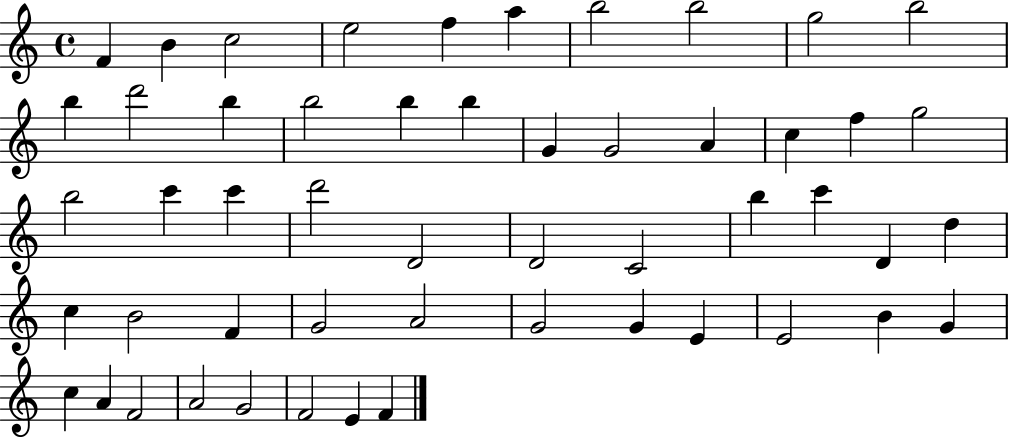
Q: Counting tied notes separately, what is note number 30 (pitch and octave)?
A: B5